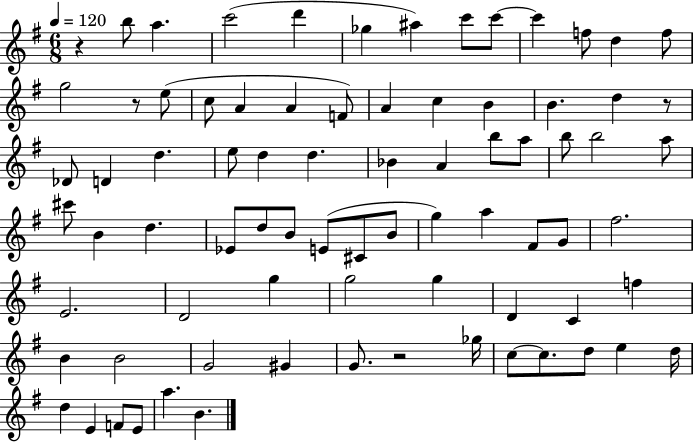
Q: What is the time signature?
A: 6/8